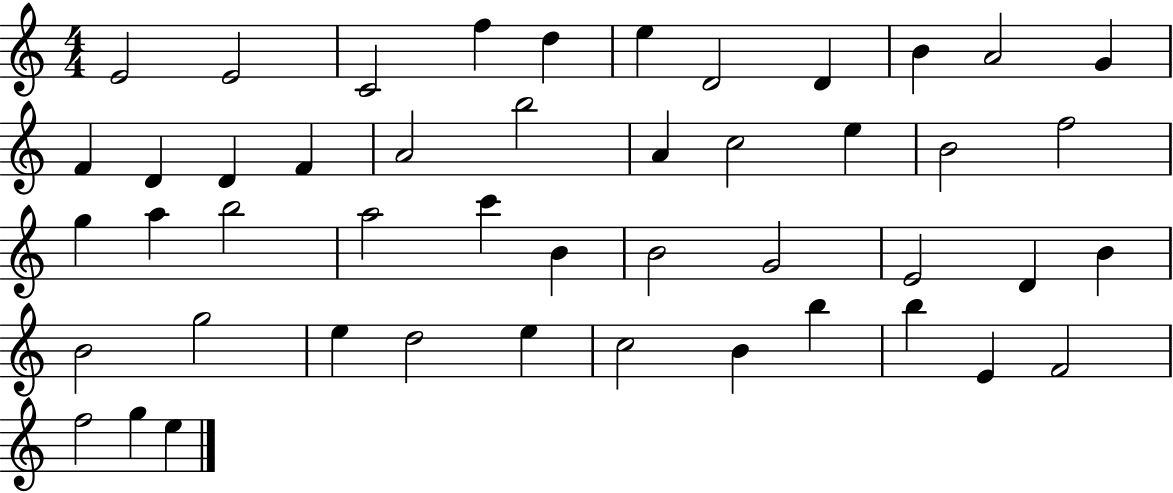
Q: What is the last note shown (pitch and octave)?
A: E5